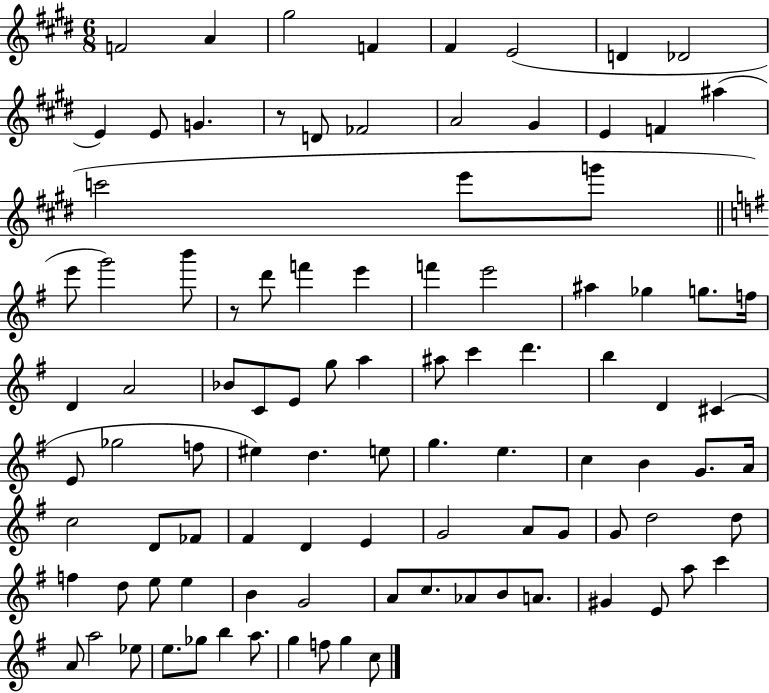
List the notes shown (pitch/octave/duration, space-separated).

F4/h A4/q G#5/h F4/q F#4/q E4/h D4/q Db4/h E4/q E4/e G4/q. R/e D4/e Fb4/h A4/h G#4/q E4/q F4/q A#5/q C6/h E6/e G6/e E6/e G6/h B6/e R/e D6/e F6/q E6/q F6/q E6/h A#5/q Gb5/q G5/e. F5/s D4/q A4/h Bb4/e C4/e E4/e G5/e A5/q A#5/e C6/q D6/q. B5/q D4/q C#4/q E4/e Gb5/h F5/e E#5/q D5/q. E5/e G5/q. E5/q. C5/q B4/q G4/e. A4/s C5/h D4/e Fb4/e F#4/q D4/q E4/q G4/h A4/e G4/e G4/e D5/h D5/e F5/q D5/e E5/e E5/q B4/q G4/h A4/e C5/e. Ab4/e B4/e A4/e. G#4/q E4/e A5/e C6/q A4/e A5/h Eb5/e E5/e. Gb5/e B5/q A5/e. G5/q F5/e G5/q C5/e